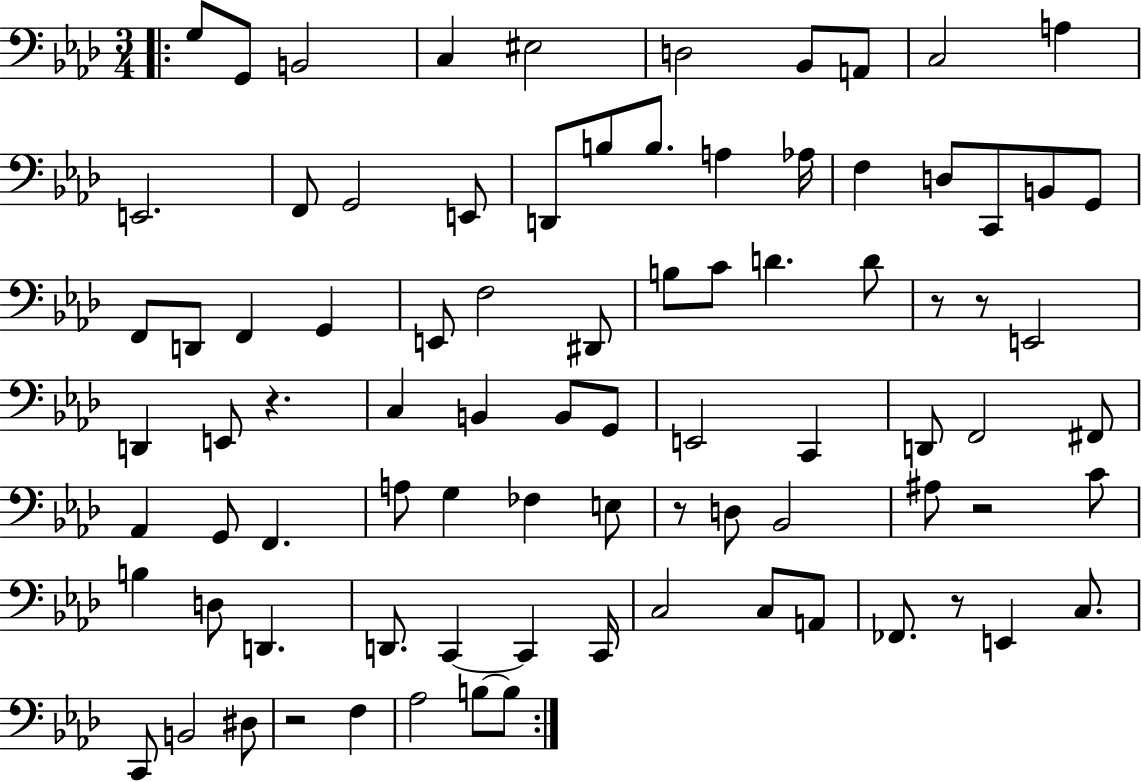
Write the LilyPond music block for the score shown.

{
  \clef bass
  \numericTimeSignature
  \time 3/4
  \key aes \major
  \repeat volta 2 { \bar ".|:" g8 g,8 b,2 | c4 eis2 | d2 bes,8 a,8 | c2 a4 | \break e,2. | f,8 g,2 e,8 | d,8 b8 b8. a4 aes16 | f4 d8 c,8 b,8 g,8 | \break f,8 d,8 f,4 g,4 | e,8 f2 dis,8 | b8 c'8 d'4. d'8 | r8 r8 e,2 | \break d,4 e,8 r4. | c4 b,4 b,8 g,8 | e,2 c,4 | d,8 f,2 fis,8 | \break aes,4 g,8 f,4. | a8 g4 fes4 e8 | r8 d8 bes,2 | ais8 r2 c'8 | \break b4 d8 d,4. | d,8. c,4~ c,4 c,16 | c2 c8 a,8 | fes,8. r8 e,4 c8. | \break c,8 b,2 dis8 | r2 f4 | aes2 b8~ b8 | }
}